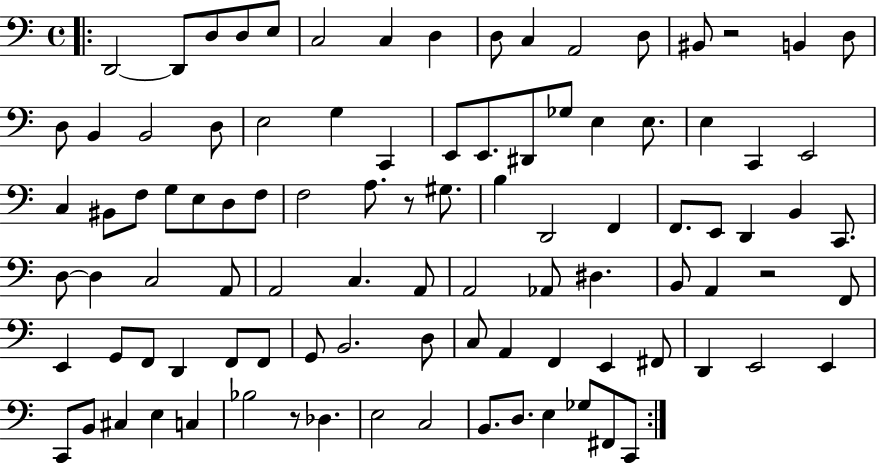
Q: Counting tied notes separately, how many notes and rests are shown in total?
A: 98